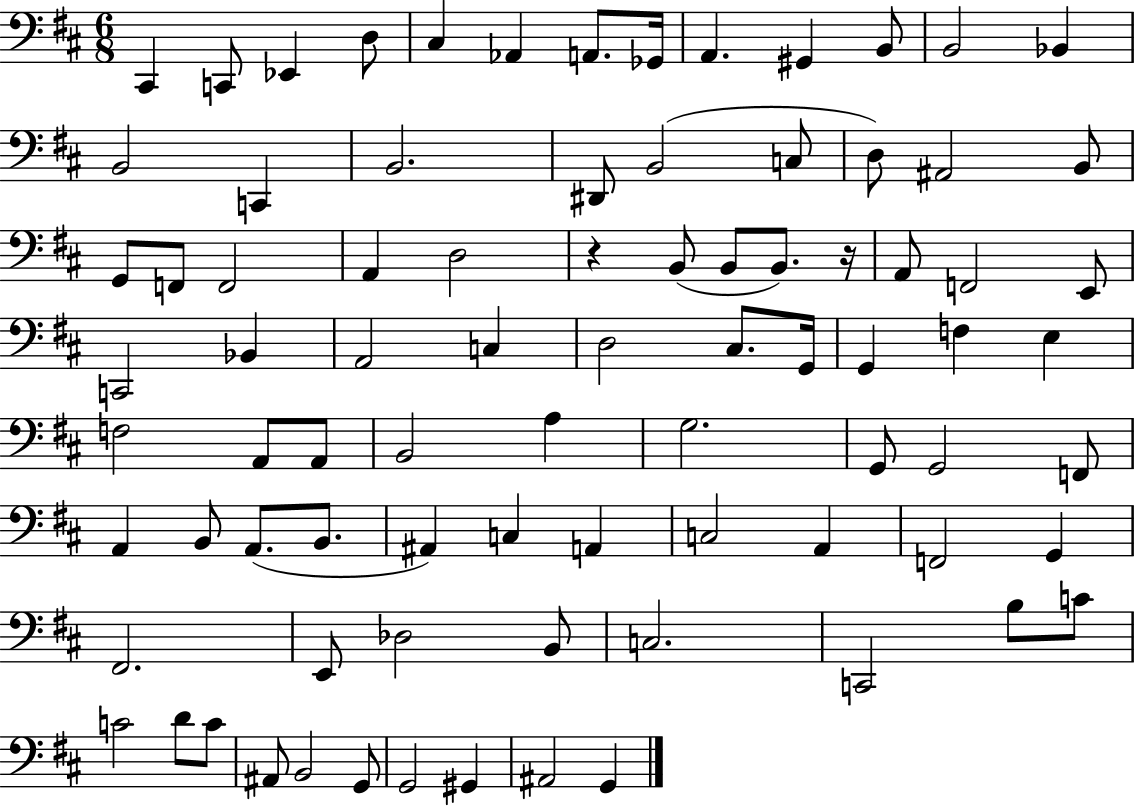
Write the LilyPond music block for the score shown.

{
  \clef bass
  \numericTimeSignature
  \time 6/8
  \key d \major
  cis,4 c,8 ees,4 d8 | cis4 aes,4 a,8. ges,16 | a,4. gis,4 b,8 | b,2 bes,4 | \break b,2 c,4 | b,2. | dis,8 b,2( c8 | d8) ais,2 b,8 | \break g,8 f,8 f,2 | a,4 d2 | r4 b,8( b,8 b,8.) r16 | a,8 f,2 e,8 | \break c,2 bes,4 | a,2 c4 | d2 cis8. g,16 | g,4 f4 e4 | \break f2 a,8 a,8 | b,2 a4 | g2. | g,8 g,2 f,8 | \break a,4 b,8 a,8.( b,8. | ais,4) c4 a,4 | c2 a,4 | f,2 g,4 | \break fis,2. | e,8 des2 b,8 | c2. | c,2 b8 c'8 | \break c'2 d'8 c'8 | ais,8 b,2 g,8 | g,2 gis,4 | ais,2 g,4 | \break \bar "|."
}